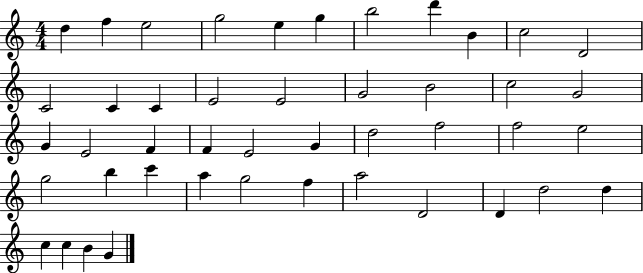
X:1
T:
M:4/4
L:1/8
K:C
d2 f2 e4 | g4 e2 g2 | b4 d'2 B2 | c4 D4 |
C4 C2 C2 | E4 E4 | G4 B4 | c4 G4 |
G2 E4 F2 | F2 E4 G2 | d4 f4 | f4 e4 |
g4 b2 c'2 | a2 g4 f2 | a4 D4 | D2 d4 d2 |
c2 c2 B2 G2 |]